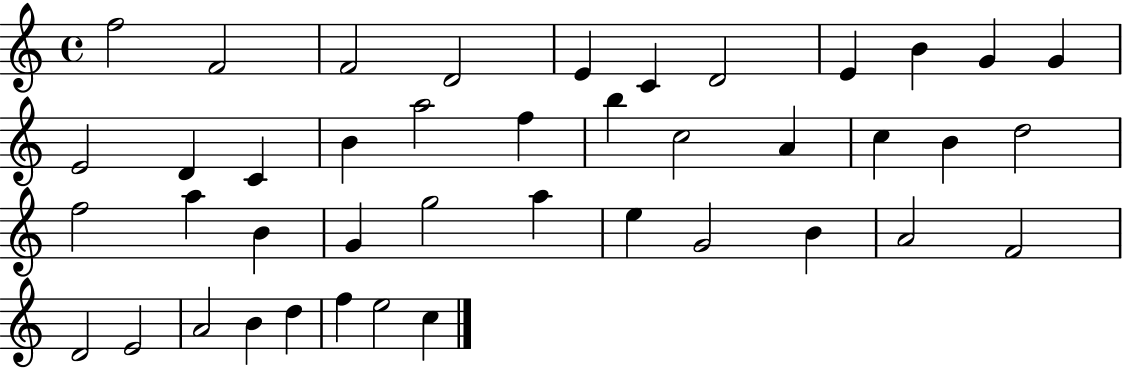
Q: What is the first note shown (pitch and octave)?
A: F5